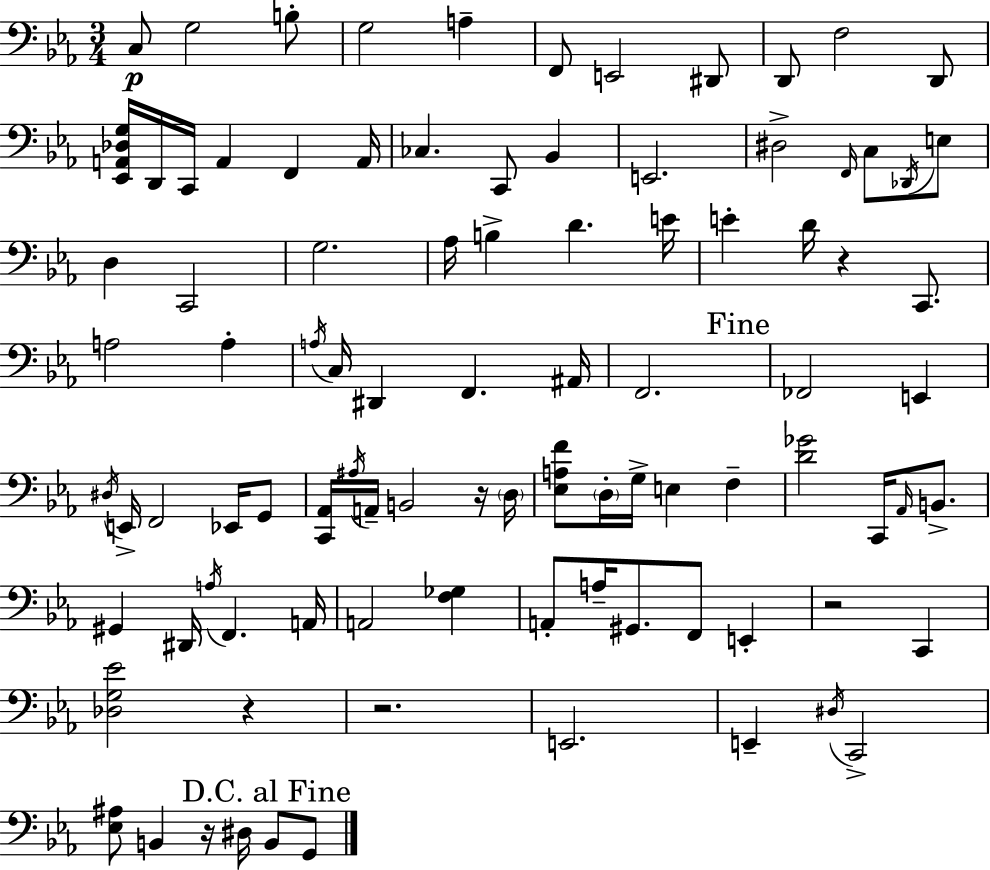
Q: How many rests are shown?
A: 6